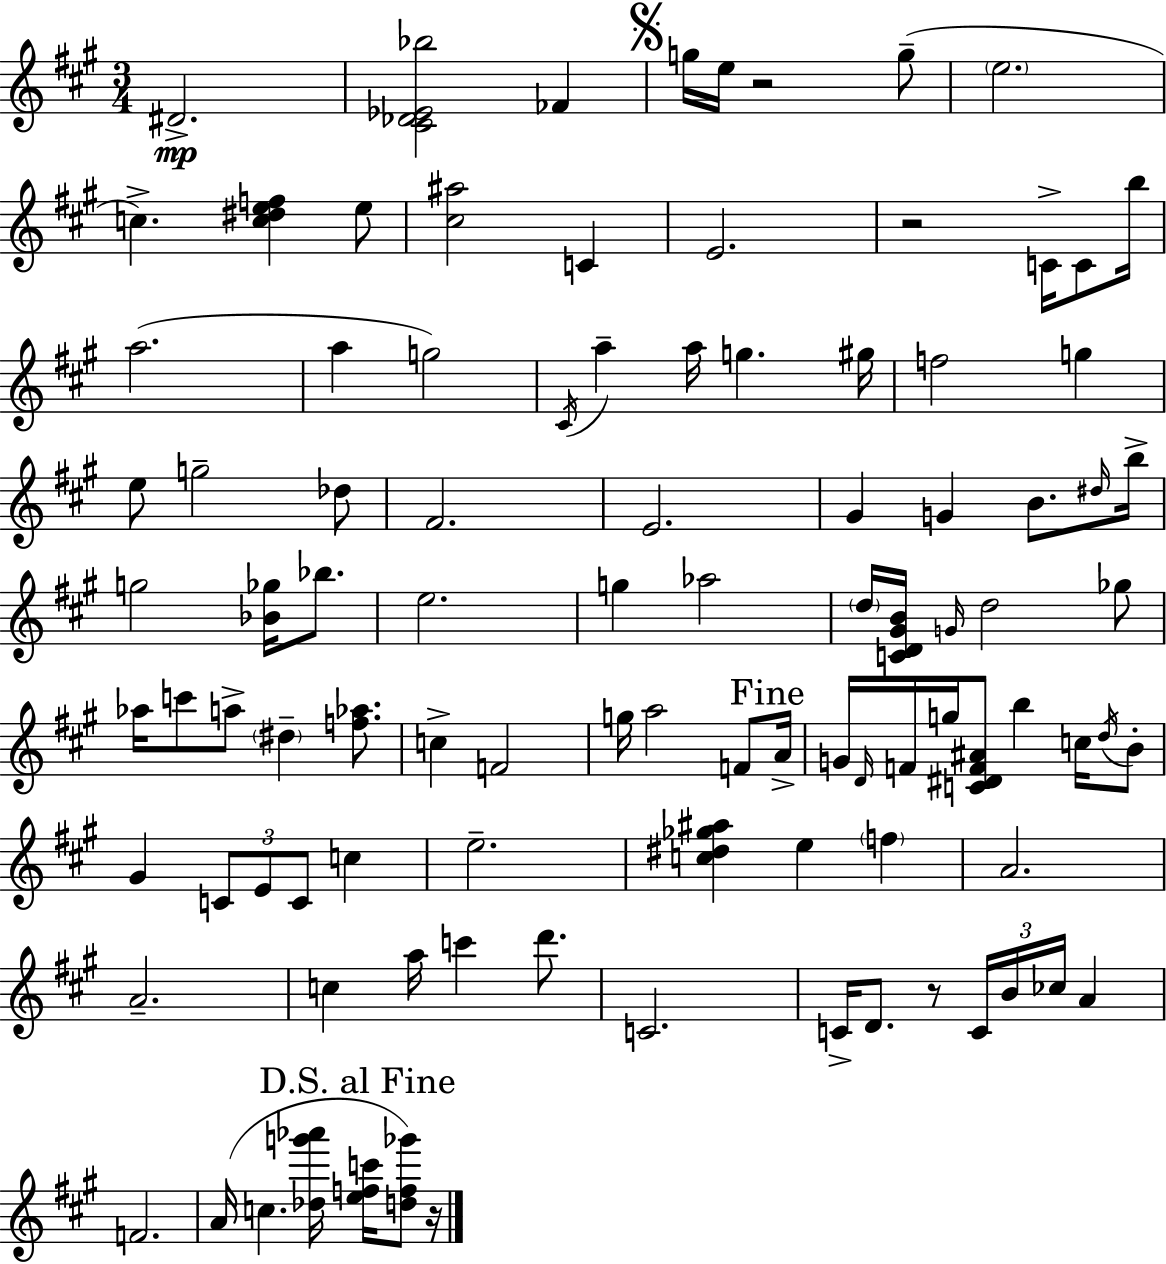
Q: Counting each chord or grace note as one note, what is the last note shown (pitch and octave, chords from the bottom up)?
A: [D5,F5,Gb6]